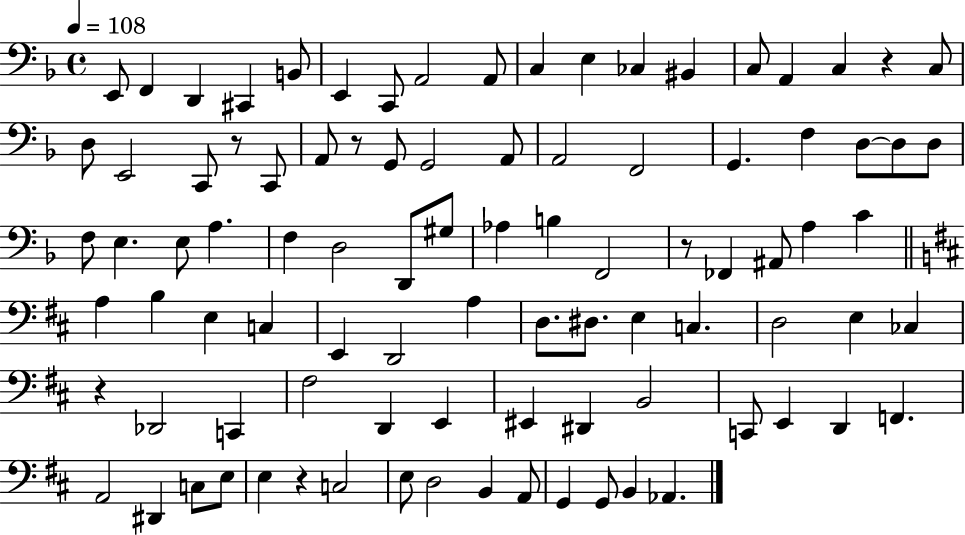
X:1
T:
M:C
L:1/8
Q:1/4=108
K:F clef=bass
E,, F,,2 D,,2 ^C,,2 =B,, | E,,2 C,, A,,4 A,, | C,2 E,2 _C,2 ^B,,2 | C, A,,2 C,2 z2 C, |
D, E,,4 C,, z C,, | A,, z G,, G,,4 A,, | A,,4 F,,4 | G,,3 F,2 D,- D, D, |
F, E,3 E, A,3 | F,2 D,4 D,, ^G, | _A,2 =B,2 F,,4 | z _F,,2 ^A,, =A,2 C2 ||
K:D clef=bass
A,2 B,2 E,2 =C,2 | E,,2 D,,4 A,2 | D,3/2 ^D,3/2 E,2 =C,3 | D,4 E,2 _C,2 |
z2 _D,,4 =C,,2 | F,4 D,,2 E,,2 | ^E,,2 ^D,,2 B,,4 | =C,, E,,2 D,,2 =F,,3 |
A,,4 ^D,,2 =C, E, | E,2 z2 =C,4 | E, D,4 B,,2 A,, | G,,2 G,, B,,2 _A,,3 |]